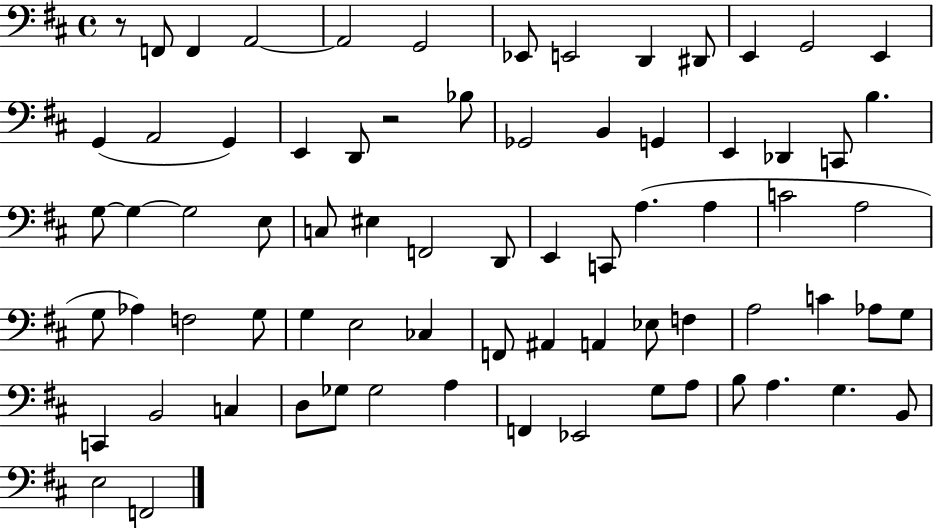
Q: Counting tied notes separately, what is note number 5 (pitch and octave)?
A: G2